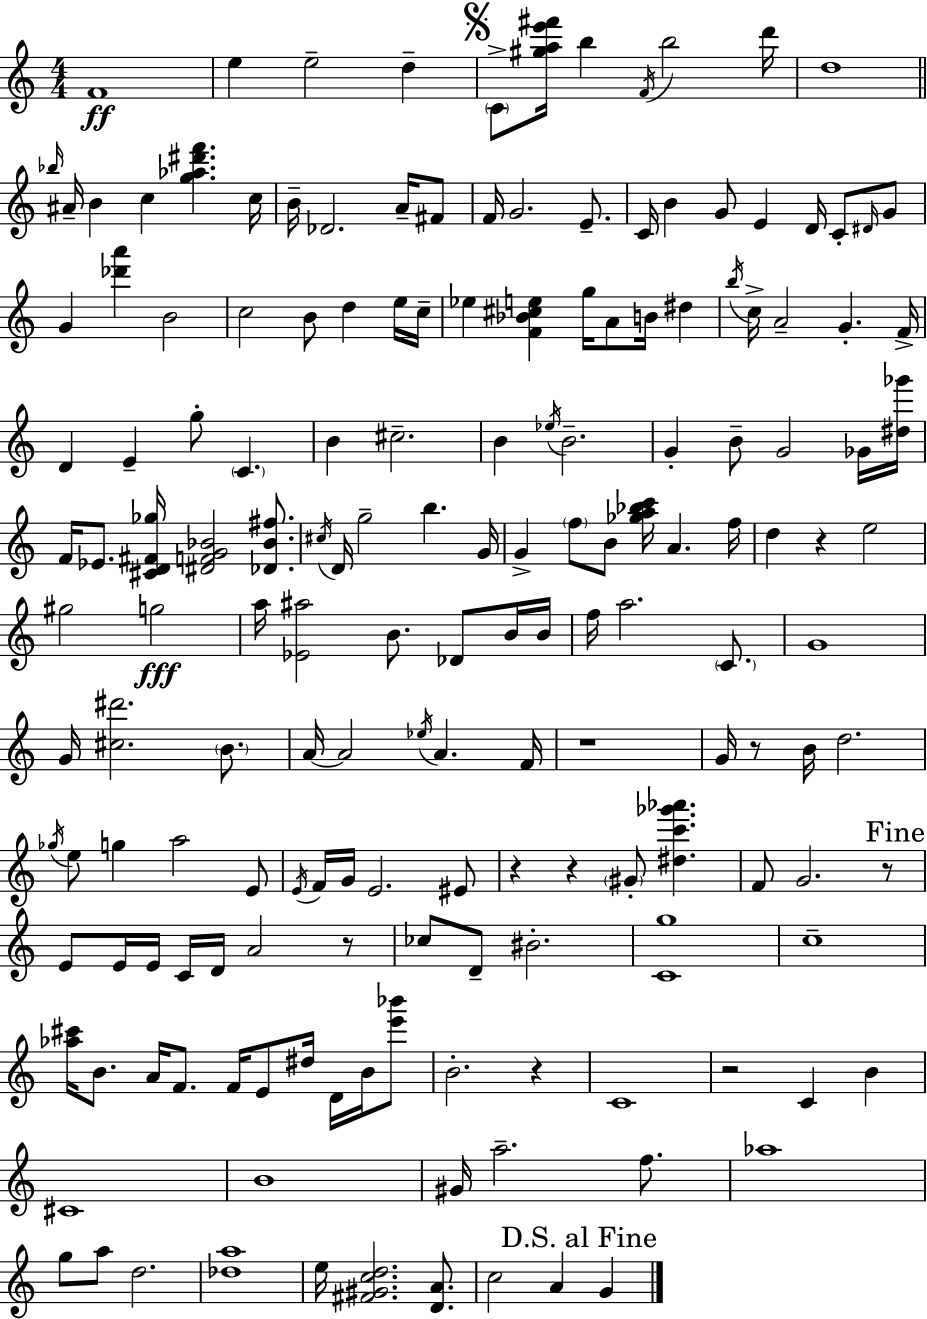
F4/w E5/q E5/h D5/q C4/e [G#5,A5,E6,F#6]/s B5/q {F4/s} B5/h D6/s D5/w {Bb5/s} A#4/s B4/q C5/q [G5,Ab5,D#6,F6]/q. C5/s B4/s Db4/h. A4/s F#4/e F4/s G4/h. E4/e. C4/s B4/q G4/e E4/q D4/s C4/e {D#4/s} G4/e G4/q [Db6,A6]/q B4/h C5/h B4/e D5/q E5/s C5/s Eb5/q [F4,Bb4,C#5,E5]/q G5/s A4/e B4/s D#5/q {B5/s} C5/s A4/h G4/q. F4/s D4/q E4/q G5/e C4/q. B4/q C#5/h. B4/q {Eb5/s} B4/h. G4/q B4/e G4/h Gb4/s [D#5,Gb6]/s F4/s Eb4/e. [C#4,D4,F#4,Gb5]/s [D#4,F4,G4,Bb4]/h [Db4,Bb4,F#5]/e. {C#5/s} D4/s G5/h B5/q. G4/s G4/q F5/e B4/e [Gb5,A5,Bb5,C6]/s A4/q. F5/s D5/q R/q E5/h G#5/h G5/h A5/s [Eb4,A#5]/h B4/e. Db4/e B4/s B4/s F5/s A5/h. C4/e. G4/w G4/s [C#5,D#6]/h. B4/e. A4/s A4/h {Eb5/s} A4/q. F4/s R/w G4/s R/e B4/s D5/h. {Gb5/s} E5/e G5/q A5/h E4/e {E4/s} F4/s G4/s E4/h. E#4/e R/q R/q G#4/e [D#5,C6,Gb6,Ab6]/q. F4/e G4/h. R/e E4/e E4/s E4/s C4/s D4/s A4/h R/e Cb5/e D4/e B#4/h. [C4,G5]/w C5/w [Ab5,C#6]/s B4/e. A4/s F4/e. F4/s E4/e D#5/s D4/s B4/s [E6,Bb6]/e B4/h. R/q C4/w R/h C4/q B4/q C#4/w B4/w G#4/s A5/h. F5/e. Ab5/w G5/e A5/e D5/h. [Db5,A5]/w E5/s [F#4,G#4,C5,D5]/h. [D4,A4]/e. C5/h A4/q G4/q